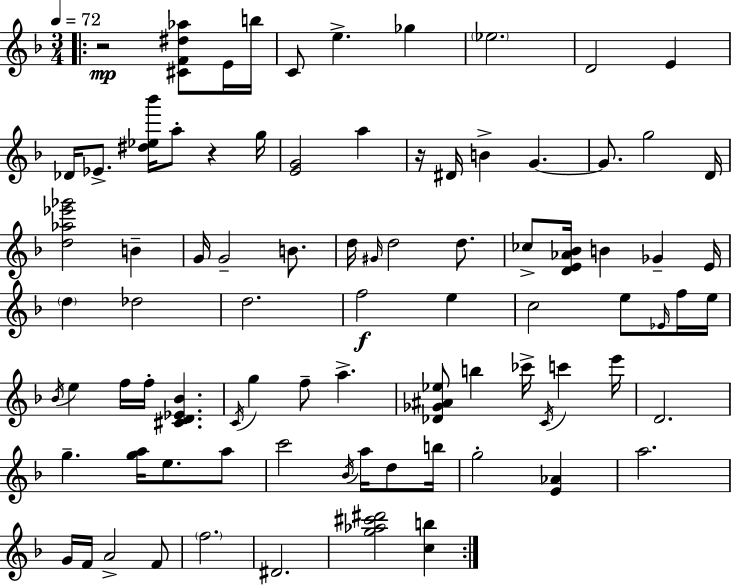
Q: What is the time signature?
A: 3/4